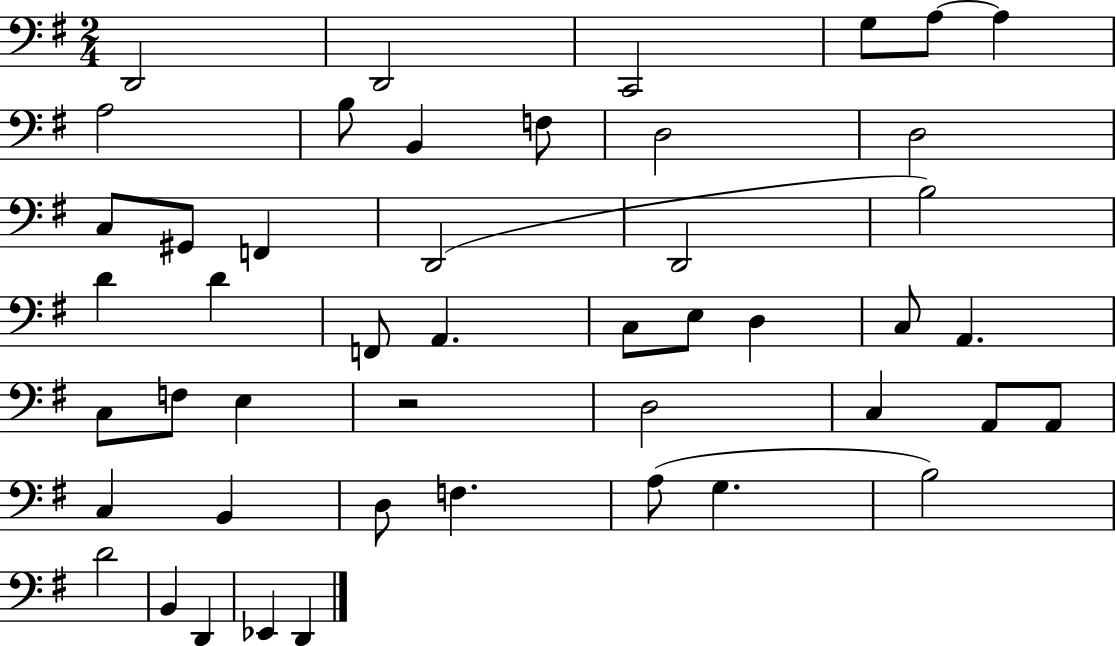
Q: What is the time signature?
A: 2/4